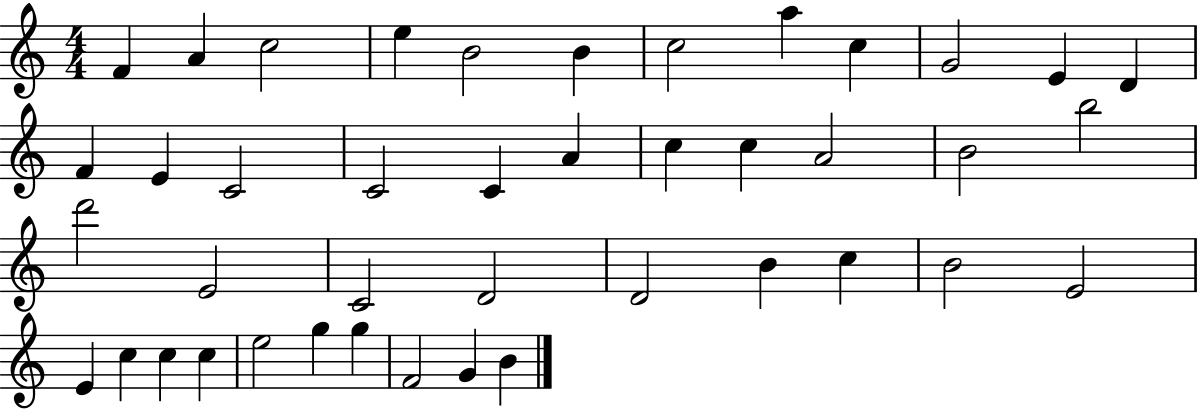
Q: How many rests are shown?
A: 0